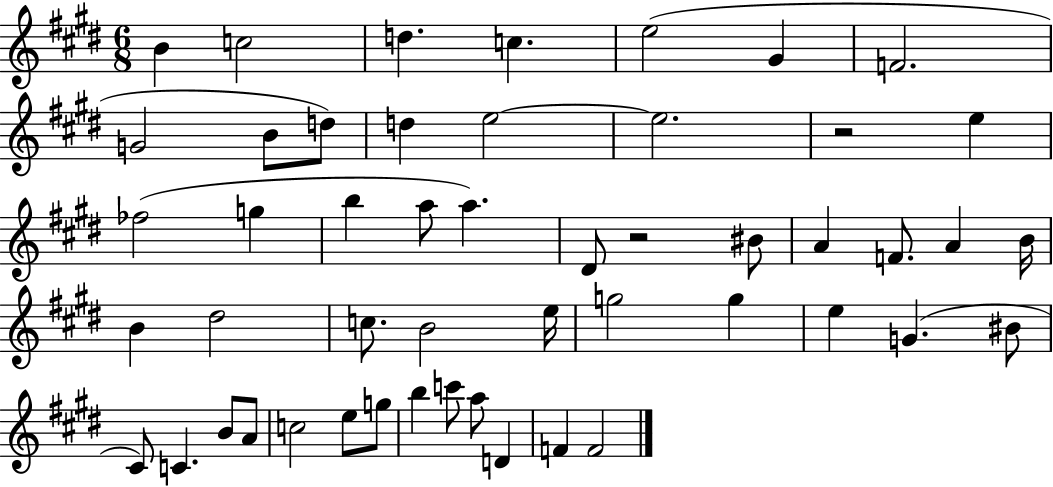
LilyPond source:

{
  \clef treble
  \numericTimeSignature
  \time 6/8
  \key e \major
  b'4 c''2 | d''4. c''4. | e''2( gis'4 | f'2. | \break g'2 b'8 d''8) | d''4 e''2~ | e''2. | r2 e''4 | \break fes''2( g''4 | b''4 a''8 a''4.) | dis'8 r2 bis'8 | a'4 f'8. a'4 b'16 | \break b'4 dis''2 | c''8. b'2 e''16 | g''2 g''4 | e''4 g'4.( bis'8 | \break cis'8) c'4. b'8 a'8 | c''2 e''8 g''8 | b''4 c'''8 a''8 d'4 | f'4 f'2 | \break \bar "|."
}